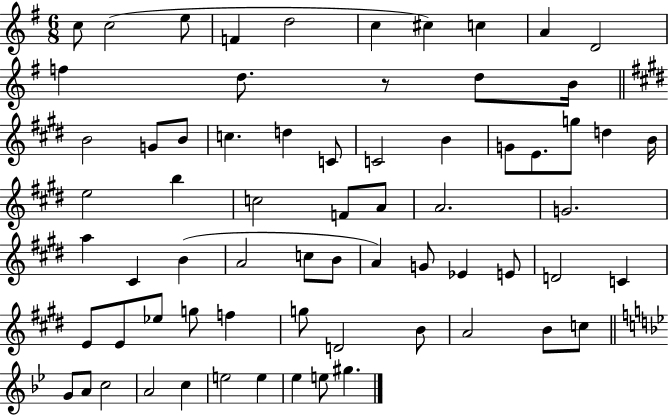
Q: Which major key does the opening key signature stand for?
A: G major